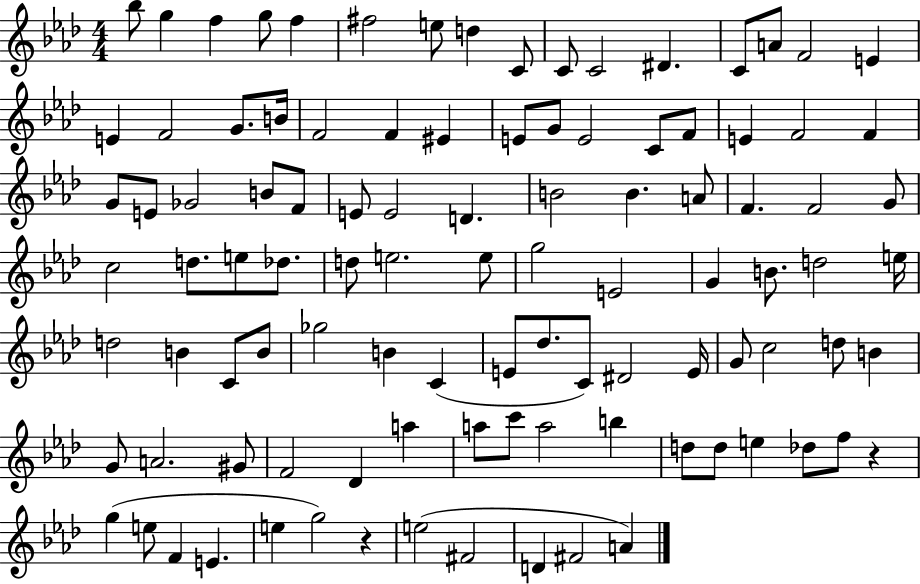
Bb5/e G5/q F5/q G5/e F5/q F#5/h E5/e D5/q C4/e C4/e C4/h D#4/q. C4/e A4/e F4/h E4/q E4/q F4/h G4/e. B4/s F4/h F4/q E#4/q E4/e G4/e E4/h C4/e F4/e E4/q F4/h F4/q G4/e E4/e Gb4/h B4/e F4/e E4/e E4/h D4/q. B4/h B4/q. A4/e F4/q. F4/h G4/e C5/h D5/e. E5/e Db5/e. D5/e E5/h. E5/e G5/h E4/h G4/q B4/e. D5/h E5/s D5/h B4/q C4/e B4/e Gb5/h B4/q C4/q E4/e Db5/e. C4/e D#4/h E4/s G4/e C5/h D5/e B4/q G4/e A4/h. G#4/e F4/h Db4/q A5/q A5/e C6/e A5/h B5/q D5/e D5/e E5/q Db5/e F5/e R/q G5/q E5/e F4/q E4/q. E5/q G5/h R/q E5/h F#4/h D4/q F#4/h A4/q